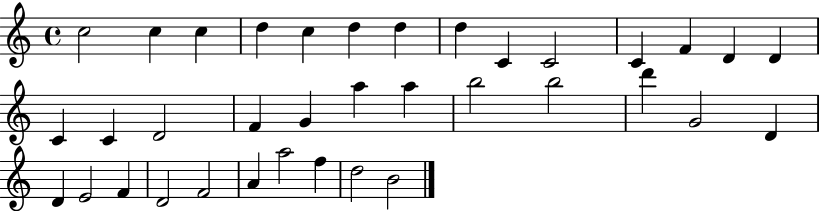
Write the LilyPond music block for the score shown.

{
  \clef treble
  \time 4/4
  \defaultTimeSignature
  \key c \major
  c''2 c''4 c''4 | d''4 c''4 d''4 d''4 | d''4 c'4 c'2 | c'4 f'4 d'4 d'4 | \break c'4 c'4 d'2 | f'4 g'4 a''4 a''4 | b''2 b''2 | d'''4 g'2 d'4 | \break d'4 e'2 f'4 | d'2 f'2 | a'4 a''2 f''4 | d''2 b'2 | \break \bar "|."
}